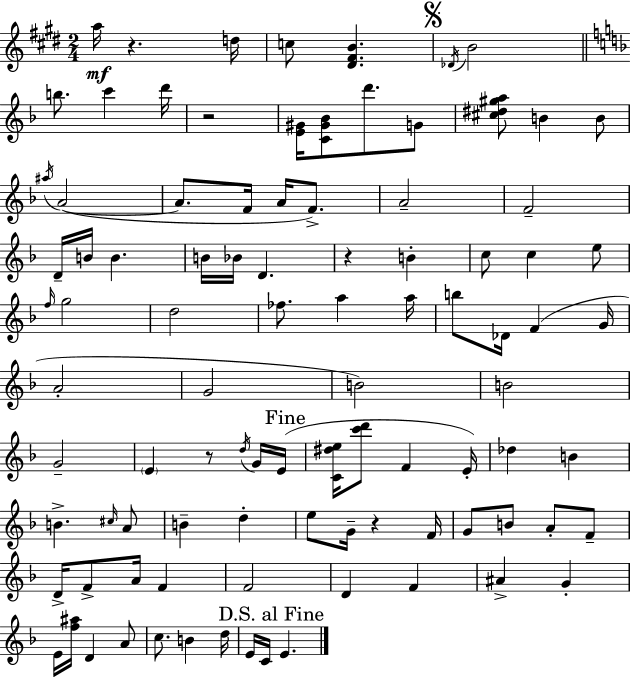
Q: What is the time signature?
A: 2/4